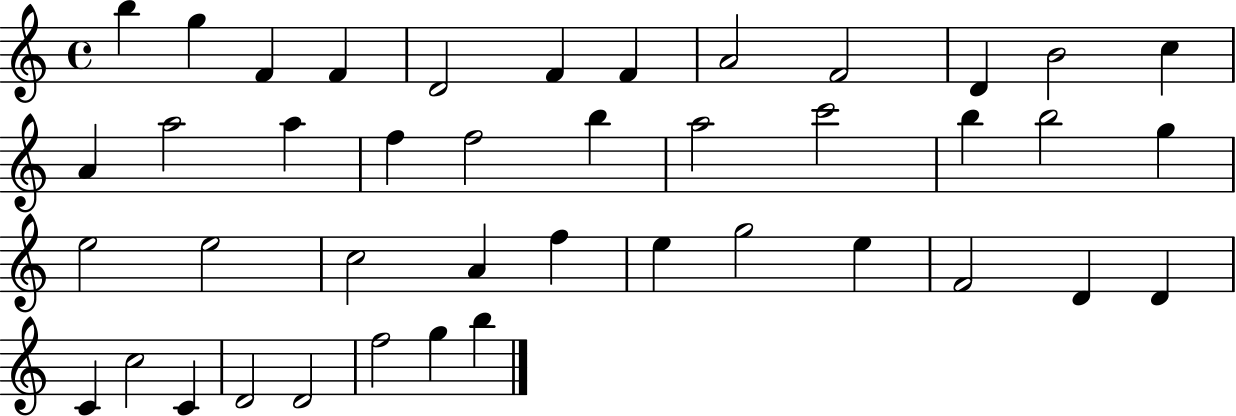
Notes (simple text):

B5/q G5/q F4/q F4/q D4/h F4/q F4/q A4/h F4/h D4/q B4/h C5/q A4/q A5/h A5/q F5/q F5/h B5/q A5/h C6/h B5/q B5/h G5/q E5/h E5/h C5/h A4/q F5/q E5/q G5/h E5/q F4/h D4/q D4/q C4/q C5/h C4/q D4/h D4/h F5/h G5/q B5/q